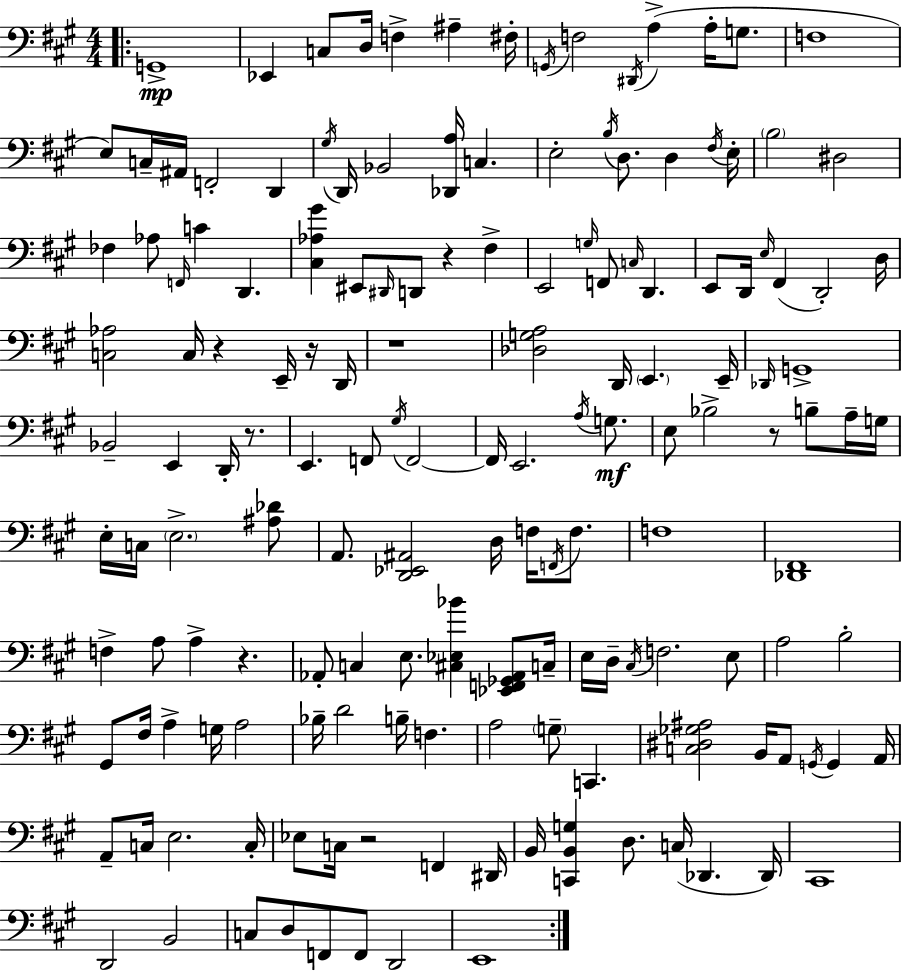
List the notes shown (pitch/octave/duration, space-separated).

G2/w Eb2/q C3/e D3/s F3/q A#3/q F#3/s {G2/s} F3/h {D#2/s} A3/q A3/s G3/e. F3/w E3/e C3/s A#2/s F2/h D2/q {G#3/s} D2/s Bb2/h [Db2,A3]/s C3/q. E3/h {B3/s} D3/e. D3/q {F#3/s} E3/s B3/h D#3/h Fb3/q Ab3/e {F2/s} C4/q D2/q. [C#3,Ab3,G#4]/q E#2/e {D#2/s} D2/e R/q F#3/q E2/h {G3/s} F2/e {C3/s} D2/q. E2/e D2/s {E3/s} F#2/q D2/h D3/s [C3,Ab3]/h C3/s R/q E2/s R/s D2/s R/w [Db3,G3,A3]/h D2/s E2/q. E2/s {Db2/s} G2/w Bb2/h E2/q D2/s R/e. E2/q. F2/e {G#3/s} F2/h F2/s E2/h. {A3/s} G3/e. E3/e Bb3/h R/e B3/e A3/s G3/s E3/s C3/s E3/h. [A#3,Db4]/e A2/e. [D2,Eb2,A#2]/h D3/s F3/s {F2/s} F3/e. F3/w [Db2,F#2]/w F3/q A3/e A3/q R/q. Ab2/e C3/q E3/e. [C#3,Eb3,Bb4]/q [Eb2,F2,Gb2,Ab2]/e C3/s E3/s D3/s {C#3/s} F3/h. E3/e A3/h B3/h G#2/e F#3/s A3/q G3/s A3/h Bb3/s D4/h B3/s F3/q. A3/h G3/e C2/q. [C3,D#3,Gb3,A#3]/h B2/s A2/e {G2/s} G2/q A2/s A2/e C3/s E3/h. C3/s Eb3/e C3/s R/h F2/q D#2/s B2/s [C2,B2,G3]/q D3/e. C3/s Db2/q. Db2/s C#2/w D2/h B2/h C3/e D3/e F2/e F2/e D2/h E2/w